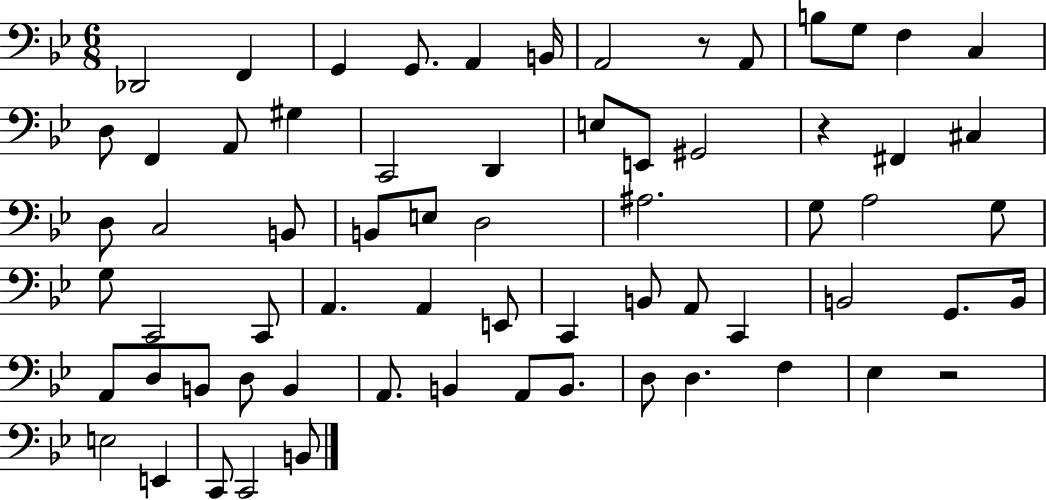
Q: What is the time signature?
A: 6/8